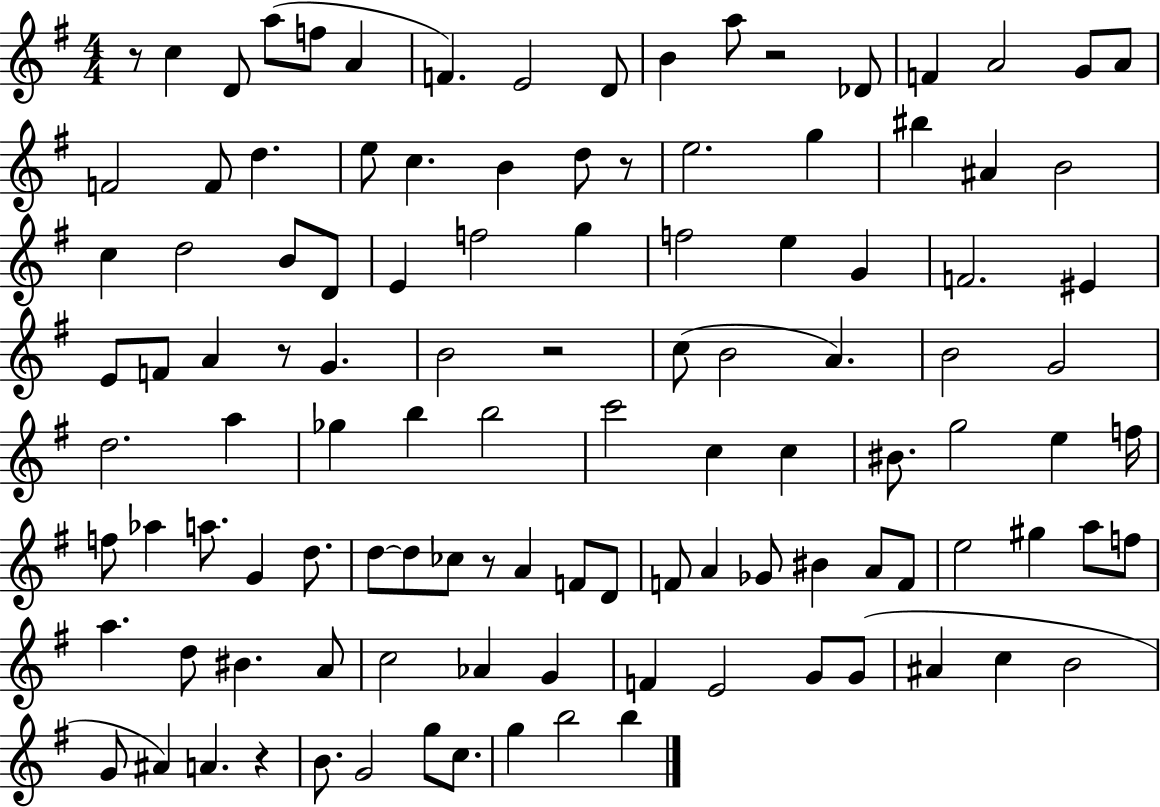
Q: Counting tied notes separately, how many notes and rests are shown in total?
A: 113